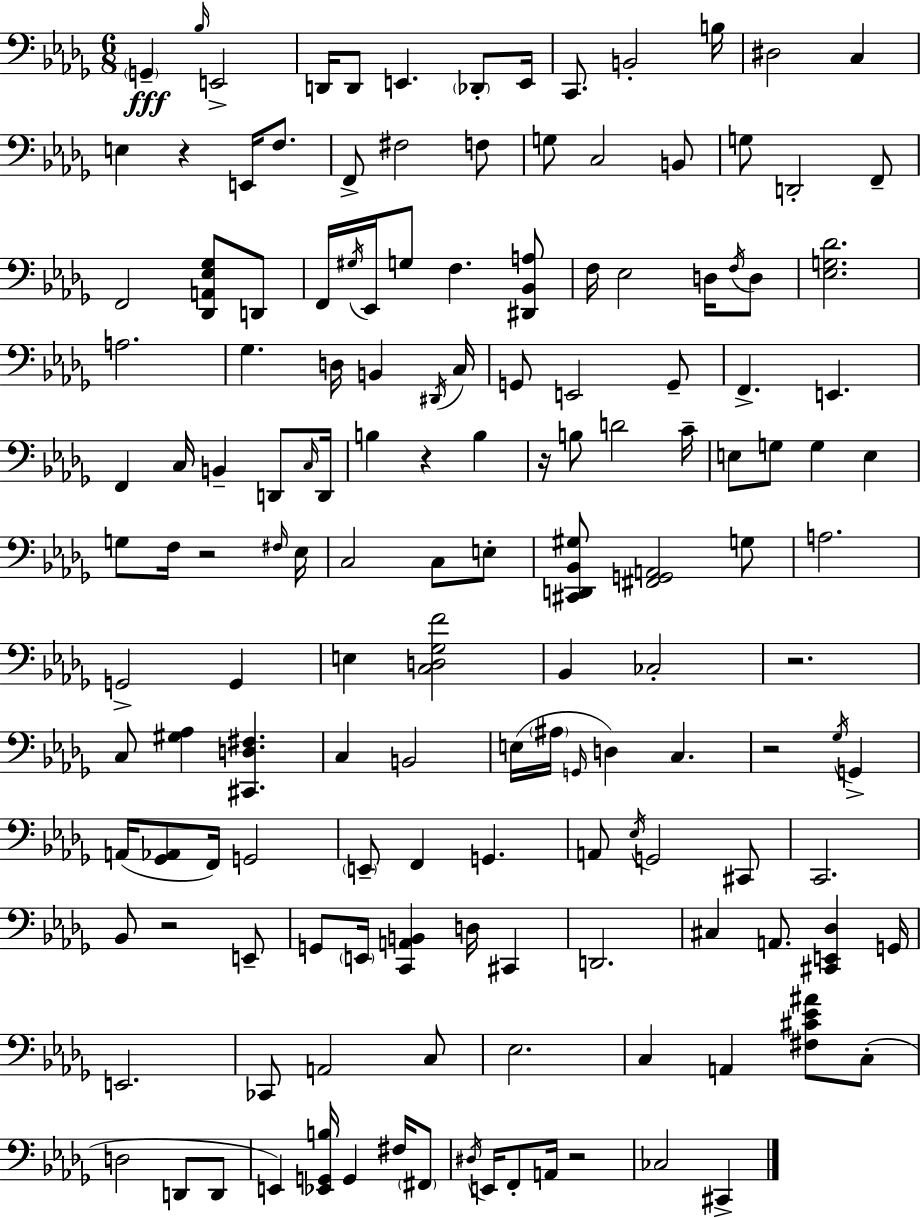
X:1
T:
M:6/8
L:1/8
K:Bbm clef=bass
!fff!!tenuto!=G,,2 {B,/2} !accent!=E,,4 | =D,,/2 =D,, =E,,3 ._D,, =E,,/2 | C,,3/2 .=B,,4 =B,/2 | ^D,4 C,2 |
=E,2 z2 =E,,/2 F,3/2 | !accent!F,, ^F,4 =F, | =G, C,4 =B,, | =G, .=D,,4 !tenuto!F,, |
F,,4 [D,,=A,,E,G,] =D,, | F,,/2 {/^G,/2} E,,/2 =G, F,3 [^D,,B,,=A,] | F,/2 E,4 =D,/2 {/F,/2} =D, | [E,=G,D]6 |
=A,6 | G,3 =D,/2 =B,,2 {/^D,,/2} C,/2 | =G,, =E,,4 !tenuto!=G,, | !accent!F,,3 =E,,3 |
F,,2 C,/2 !tenuto!=B,,2 =D,, {C,/2} =D,,/2 | =B,2 z2 =B,2 | z/2 =B, =D4 !tenuto!C/2 | =E, =G, =G,2 =E,2 |
=G, F,/2 z4 {^F,/2} E,/2 | C,4 C, .=E, | [^C,,=D,,B,,^G,] [^F,,=G,,=A,,]4 =G, | =A,6 |
!accent!=G,,4 =G,,2 | =E,2 [C,=D,G,F]4 | B,,2 ._C,4 | z6 |
C, [^G,A,]2 [^C,,=D,^F,]3 | C,2 =B,,4 | (=E,/2 ^A,/2 {=G,,/2} =D,2) C,3 | z4 {/G,/2} !accent!=G,,2 |
(=A,,/2 [G,,_A,,] F,,/2) =G,,4 | !tenuto!=E,, F,,2 =G,,3 | =A,, {/E,/2} =G,,4 ^C,, | C,,6 |
B,, z4 !tenuto!=E,, | =G,, =E,,/2 [C,,=A,,=B,,]2 =D,/2 ^C,,2 | =D,,6 | ^C,2 =A,,3/2 [^C,,=E,,D,]2 =G,,/2 |
=E,,6 | _C,, =A,,4 =C, | E,6 | C,2 =A,,2 [^F,^CE^A] (.=C, |
=D,4 =D,, =D,, | =E,,2) [_E,,=G,,=B,]/2 =G,,2 ^F,/2 ^F,, | {/^D,/2} =E,,/2 .F,, =A,,/2 z4 | _C,4 !accent!^C,,2 |]